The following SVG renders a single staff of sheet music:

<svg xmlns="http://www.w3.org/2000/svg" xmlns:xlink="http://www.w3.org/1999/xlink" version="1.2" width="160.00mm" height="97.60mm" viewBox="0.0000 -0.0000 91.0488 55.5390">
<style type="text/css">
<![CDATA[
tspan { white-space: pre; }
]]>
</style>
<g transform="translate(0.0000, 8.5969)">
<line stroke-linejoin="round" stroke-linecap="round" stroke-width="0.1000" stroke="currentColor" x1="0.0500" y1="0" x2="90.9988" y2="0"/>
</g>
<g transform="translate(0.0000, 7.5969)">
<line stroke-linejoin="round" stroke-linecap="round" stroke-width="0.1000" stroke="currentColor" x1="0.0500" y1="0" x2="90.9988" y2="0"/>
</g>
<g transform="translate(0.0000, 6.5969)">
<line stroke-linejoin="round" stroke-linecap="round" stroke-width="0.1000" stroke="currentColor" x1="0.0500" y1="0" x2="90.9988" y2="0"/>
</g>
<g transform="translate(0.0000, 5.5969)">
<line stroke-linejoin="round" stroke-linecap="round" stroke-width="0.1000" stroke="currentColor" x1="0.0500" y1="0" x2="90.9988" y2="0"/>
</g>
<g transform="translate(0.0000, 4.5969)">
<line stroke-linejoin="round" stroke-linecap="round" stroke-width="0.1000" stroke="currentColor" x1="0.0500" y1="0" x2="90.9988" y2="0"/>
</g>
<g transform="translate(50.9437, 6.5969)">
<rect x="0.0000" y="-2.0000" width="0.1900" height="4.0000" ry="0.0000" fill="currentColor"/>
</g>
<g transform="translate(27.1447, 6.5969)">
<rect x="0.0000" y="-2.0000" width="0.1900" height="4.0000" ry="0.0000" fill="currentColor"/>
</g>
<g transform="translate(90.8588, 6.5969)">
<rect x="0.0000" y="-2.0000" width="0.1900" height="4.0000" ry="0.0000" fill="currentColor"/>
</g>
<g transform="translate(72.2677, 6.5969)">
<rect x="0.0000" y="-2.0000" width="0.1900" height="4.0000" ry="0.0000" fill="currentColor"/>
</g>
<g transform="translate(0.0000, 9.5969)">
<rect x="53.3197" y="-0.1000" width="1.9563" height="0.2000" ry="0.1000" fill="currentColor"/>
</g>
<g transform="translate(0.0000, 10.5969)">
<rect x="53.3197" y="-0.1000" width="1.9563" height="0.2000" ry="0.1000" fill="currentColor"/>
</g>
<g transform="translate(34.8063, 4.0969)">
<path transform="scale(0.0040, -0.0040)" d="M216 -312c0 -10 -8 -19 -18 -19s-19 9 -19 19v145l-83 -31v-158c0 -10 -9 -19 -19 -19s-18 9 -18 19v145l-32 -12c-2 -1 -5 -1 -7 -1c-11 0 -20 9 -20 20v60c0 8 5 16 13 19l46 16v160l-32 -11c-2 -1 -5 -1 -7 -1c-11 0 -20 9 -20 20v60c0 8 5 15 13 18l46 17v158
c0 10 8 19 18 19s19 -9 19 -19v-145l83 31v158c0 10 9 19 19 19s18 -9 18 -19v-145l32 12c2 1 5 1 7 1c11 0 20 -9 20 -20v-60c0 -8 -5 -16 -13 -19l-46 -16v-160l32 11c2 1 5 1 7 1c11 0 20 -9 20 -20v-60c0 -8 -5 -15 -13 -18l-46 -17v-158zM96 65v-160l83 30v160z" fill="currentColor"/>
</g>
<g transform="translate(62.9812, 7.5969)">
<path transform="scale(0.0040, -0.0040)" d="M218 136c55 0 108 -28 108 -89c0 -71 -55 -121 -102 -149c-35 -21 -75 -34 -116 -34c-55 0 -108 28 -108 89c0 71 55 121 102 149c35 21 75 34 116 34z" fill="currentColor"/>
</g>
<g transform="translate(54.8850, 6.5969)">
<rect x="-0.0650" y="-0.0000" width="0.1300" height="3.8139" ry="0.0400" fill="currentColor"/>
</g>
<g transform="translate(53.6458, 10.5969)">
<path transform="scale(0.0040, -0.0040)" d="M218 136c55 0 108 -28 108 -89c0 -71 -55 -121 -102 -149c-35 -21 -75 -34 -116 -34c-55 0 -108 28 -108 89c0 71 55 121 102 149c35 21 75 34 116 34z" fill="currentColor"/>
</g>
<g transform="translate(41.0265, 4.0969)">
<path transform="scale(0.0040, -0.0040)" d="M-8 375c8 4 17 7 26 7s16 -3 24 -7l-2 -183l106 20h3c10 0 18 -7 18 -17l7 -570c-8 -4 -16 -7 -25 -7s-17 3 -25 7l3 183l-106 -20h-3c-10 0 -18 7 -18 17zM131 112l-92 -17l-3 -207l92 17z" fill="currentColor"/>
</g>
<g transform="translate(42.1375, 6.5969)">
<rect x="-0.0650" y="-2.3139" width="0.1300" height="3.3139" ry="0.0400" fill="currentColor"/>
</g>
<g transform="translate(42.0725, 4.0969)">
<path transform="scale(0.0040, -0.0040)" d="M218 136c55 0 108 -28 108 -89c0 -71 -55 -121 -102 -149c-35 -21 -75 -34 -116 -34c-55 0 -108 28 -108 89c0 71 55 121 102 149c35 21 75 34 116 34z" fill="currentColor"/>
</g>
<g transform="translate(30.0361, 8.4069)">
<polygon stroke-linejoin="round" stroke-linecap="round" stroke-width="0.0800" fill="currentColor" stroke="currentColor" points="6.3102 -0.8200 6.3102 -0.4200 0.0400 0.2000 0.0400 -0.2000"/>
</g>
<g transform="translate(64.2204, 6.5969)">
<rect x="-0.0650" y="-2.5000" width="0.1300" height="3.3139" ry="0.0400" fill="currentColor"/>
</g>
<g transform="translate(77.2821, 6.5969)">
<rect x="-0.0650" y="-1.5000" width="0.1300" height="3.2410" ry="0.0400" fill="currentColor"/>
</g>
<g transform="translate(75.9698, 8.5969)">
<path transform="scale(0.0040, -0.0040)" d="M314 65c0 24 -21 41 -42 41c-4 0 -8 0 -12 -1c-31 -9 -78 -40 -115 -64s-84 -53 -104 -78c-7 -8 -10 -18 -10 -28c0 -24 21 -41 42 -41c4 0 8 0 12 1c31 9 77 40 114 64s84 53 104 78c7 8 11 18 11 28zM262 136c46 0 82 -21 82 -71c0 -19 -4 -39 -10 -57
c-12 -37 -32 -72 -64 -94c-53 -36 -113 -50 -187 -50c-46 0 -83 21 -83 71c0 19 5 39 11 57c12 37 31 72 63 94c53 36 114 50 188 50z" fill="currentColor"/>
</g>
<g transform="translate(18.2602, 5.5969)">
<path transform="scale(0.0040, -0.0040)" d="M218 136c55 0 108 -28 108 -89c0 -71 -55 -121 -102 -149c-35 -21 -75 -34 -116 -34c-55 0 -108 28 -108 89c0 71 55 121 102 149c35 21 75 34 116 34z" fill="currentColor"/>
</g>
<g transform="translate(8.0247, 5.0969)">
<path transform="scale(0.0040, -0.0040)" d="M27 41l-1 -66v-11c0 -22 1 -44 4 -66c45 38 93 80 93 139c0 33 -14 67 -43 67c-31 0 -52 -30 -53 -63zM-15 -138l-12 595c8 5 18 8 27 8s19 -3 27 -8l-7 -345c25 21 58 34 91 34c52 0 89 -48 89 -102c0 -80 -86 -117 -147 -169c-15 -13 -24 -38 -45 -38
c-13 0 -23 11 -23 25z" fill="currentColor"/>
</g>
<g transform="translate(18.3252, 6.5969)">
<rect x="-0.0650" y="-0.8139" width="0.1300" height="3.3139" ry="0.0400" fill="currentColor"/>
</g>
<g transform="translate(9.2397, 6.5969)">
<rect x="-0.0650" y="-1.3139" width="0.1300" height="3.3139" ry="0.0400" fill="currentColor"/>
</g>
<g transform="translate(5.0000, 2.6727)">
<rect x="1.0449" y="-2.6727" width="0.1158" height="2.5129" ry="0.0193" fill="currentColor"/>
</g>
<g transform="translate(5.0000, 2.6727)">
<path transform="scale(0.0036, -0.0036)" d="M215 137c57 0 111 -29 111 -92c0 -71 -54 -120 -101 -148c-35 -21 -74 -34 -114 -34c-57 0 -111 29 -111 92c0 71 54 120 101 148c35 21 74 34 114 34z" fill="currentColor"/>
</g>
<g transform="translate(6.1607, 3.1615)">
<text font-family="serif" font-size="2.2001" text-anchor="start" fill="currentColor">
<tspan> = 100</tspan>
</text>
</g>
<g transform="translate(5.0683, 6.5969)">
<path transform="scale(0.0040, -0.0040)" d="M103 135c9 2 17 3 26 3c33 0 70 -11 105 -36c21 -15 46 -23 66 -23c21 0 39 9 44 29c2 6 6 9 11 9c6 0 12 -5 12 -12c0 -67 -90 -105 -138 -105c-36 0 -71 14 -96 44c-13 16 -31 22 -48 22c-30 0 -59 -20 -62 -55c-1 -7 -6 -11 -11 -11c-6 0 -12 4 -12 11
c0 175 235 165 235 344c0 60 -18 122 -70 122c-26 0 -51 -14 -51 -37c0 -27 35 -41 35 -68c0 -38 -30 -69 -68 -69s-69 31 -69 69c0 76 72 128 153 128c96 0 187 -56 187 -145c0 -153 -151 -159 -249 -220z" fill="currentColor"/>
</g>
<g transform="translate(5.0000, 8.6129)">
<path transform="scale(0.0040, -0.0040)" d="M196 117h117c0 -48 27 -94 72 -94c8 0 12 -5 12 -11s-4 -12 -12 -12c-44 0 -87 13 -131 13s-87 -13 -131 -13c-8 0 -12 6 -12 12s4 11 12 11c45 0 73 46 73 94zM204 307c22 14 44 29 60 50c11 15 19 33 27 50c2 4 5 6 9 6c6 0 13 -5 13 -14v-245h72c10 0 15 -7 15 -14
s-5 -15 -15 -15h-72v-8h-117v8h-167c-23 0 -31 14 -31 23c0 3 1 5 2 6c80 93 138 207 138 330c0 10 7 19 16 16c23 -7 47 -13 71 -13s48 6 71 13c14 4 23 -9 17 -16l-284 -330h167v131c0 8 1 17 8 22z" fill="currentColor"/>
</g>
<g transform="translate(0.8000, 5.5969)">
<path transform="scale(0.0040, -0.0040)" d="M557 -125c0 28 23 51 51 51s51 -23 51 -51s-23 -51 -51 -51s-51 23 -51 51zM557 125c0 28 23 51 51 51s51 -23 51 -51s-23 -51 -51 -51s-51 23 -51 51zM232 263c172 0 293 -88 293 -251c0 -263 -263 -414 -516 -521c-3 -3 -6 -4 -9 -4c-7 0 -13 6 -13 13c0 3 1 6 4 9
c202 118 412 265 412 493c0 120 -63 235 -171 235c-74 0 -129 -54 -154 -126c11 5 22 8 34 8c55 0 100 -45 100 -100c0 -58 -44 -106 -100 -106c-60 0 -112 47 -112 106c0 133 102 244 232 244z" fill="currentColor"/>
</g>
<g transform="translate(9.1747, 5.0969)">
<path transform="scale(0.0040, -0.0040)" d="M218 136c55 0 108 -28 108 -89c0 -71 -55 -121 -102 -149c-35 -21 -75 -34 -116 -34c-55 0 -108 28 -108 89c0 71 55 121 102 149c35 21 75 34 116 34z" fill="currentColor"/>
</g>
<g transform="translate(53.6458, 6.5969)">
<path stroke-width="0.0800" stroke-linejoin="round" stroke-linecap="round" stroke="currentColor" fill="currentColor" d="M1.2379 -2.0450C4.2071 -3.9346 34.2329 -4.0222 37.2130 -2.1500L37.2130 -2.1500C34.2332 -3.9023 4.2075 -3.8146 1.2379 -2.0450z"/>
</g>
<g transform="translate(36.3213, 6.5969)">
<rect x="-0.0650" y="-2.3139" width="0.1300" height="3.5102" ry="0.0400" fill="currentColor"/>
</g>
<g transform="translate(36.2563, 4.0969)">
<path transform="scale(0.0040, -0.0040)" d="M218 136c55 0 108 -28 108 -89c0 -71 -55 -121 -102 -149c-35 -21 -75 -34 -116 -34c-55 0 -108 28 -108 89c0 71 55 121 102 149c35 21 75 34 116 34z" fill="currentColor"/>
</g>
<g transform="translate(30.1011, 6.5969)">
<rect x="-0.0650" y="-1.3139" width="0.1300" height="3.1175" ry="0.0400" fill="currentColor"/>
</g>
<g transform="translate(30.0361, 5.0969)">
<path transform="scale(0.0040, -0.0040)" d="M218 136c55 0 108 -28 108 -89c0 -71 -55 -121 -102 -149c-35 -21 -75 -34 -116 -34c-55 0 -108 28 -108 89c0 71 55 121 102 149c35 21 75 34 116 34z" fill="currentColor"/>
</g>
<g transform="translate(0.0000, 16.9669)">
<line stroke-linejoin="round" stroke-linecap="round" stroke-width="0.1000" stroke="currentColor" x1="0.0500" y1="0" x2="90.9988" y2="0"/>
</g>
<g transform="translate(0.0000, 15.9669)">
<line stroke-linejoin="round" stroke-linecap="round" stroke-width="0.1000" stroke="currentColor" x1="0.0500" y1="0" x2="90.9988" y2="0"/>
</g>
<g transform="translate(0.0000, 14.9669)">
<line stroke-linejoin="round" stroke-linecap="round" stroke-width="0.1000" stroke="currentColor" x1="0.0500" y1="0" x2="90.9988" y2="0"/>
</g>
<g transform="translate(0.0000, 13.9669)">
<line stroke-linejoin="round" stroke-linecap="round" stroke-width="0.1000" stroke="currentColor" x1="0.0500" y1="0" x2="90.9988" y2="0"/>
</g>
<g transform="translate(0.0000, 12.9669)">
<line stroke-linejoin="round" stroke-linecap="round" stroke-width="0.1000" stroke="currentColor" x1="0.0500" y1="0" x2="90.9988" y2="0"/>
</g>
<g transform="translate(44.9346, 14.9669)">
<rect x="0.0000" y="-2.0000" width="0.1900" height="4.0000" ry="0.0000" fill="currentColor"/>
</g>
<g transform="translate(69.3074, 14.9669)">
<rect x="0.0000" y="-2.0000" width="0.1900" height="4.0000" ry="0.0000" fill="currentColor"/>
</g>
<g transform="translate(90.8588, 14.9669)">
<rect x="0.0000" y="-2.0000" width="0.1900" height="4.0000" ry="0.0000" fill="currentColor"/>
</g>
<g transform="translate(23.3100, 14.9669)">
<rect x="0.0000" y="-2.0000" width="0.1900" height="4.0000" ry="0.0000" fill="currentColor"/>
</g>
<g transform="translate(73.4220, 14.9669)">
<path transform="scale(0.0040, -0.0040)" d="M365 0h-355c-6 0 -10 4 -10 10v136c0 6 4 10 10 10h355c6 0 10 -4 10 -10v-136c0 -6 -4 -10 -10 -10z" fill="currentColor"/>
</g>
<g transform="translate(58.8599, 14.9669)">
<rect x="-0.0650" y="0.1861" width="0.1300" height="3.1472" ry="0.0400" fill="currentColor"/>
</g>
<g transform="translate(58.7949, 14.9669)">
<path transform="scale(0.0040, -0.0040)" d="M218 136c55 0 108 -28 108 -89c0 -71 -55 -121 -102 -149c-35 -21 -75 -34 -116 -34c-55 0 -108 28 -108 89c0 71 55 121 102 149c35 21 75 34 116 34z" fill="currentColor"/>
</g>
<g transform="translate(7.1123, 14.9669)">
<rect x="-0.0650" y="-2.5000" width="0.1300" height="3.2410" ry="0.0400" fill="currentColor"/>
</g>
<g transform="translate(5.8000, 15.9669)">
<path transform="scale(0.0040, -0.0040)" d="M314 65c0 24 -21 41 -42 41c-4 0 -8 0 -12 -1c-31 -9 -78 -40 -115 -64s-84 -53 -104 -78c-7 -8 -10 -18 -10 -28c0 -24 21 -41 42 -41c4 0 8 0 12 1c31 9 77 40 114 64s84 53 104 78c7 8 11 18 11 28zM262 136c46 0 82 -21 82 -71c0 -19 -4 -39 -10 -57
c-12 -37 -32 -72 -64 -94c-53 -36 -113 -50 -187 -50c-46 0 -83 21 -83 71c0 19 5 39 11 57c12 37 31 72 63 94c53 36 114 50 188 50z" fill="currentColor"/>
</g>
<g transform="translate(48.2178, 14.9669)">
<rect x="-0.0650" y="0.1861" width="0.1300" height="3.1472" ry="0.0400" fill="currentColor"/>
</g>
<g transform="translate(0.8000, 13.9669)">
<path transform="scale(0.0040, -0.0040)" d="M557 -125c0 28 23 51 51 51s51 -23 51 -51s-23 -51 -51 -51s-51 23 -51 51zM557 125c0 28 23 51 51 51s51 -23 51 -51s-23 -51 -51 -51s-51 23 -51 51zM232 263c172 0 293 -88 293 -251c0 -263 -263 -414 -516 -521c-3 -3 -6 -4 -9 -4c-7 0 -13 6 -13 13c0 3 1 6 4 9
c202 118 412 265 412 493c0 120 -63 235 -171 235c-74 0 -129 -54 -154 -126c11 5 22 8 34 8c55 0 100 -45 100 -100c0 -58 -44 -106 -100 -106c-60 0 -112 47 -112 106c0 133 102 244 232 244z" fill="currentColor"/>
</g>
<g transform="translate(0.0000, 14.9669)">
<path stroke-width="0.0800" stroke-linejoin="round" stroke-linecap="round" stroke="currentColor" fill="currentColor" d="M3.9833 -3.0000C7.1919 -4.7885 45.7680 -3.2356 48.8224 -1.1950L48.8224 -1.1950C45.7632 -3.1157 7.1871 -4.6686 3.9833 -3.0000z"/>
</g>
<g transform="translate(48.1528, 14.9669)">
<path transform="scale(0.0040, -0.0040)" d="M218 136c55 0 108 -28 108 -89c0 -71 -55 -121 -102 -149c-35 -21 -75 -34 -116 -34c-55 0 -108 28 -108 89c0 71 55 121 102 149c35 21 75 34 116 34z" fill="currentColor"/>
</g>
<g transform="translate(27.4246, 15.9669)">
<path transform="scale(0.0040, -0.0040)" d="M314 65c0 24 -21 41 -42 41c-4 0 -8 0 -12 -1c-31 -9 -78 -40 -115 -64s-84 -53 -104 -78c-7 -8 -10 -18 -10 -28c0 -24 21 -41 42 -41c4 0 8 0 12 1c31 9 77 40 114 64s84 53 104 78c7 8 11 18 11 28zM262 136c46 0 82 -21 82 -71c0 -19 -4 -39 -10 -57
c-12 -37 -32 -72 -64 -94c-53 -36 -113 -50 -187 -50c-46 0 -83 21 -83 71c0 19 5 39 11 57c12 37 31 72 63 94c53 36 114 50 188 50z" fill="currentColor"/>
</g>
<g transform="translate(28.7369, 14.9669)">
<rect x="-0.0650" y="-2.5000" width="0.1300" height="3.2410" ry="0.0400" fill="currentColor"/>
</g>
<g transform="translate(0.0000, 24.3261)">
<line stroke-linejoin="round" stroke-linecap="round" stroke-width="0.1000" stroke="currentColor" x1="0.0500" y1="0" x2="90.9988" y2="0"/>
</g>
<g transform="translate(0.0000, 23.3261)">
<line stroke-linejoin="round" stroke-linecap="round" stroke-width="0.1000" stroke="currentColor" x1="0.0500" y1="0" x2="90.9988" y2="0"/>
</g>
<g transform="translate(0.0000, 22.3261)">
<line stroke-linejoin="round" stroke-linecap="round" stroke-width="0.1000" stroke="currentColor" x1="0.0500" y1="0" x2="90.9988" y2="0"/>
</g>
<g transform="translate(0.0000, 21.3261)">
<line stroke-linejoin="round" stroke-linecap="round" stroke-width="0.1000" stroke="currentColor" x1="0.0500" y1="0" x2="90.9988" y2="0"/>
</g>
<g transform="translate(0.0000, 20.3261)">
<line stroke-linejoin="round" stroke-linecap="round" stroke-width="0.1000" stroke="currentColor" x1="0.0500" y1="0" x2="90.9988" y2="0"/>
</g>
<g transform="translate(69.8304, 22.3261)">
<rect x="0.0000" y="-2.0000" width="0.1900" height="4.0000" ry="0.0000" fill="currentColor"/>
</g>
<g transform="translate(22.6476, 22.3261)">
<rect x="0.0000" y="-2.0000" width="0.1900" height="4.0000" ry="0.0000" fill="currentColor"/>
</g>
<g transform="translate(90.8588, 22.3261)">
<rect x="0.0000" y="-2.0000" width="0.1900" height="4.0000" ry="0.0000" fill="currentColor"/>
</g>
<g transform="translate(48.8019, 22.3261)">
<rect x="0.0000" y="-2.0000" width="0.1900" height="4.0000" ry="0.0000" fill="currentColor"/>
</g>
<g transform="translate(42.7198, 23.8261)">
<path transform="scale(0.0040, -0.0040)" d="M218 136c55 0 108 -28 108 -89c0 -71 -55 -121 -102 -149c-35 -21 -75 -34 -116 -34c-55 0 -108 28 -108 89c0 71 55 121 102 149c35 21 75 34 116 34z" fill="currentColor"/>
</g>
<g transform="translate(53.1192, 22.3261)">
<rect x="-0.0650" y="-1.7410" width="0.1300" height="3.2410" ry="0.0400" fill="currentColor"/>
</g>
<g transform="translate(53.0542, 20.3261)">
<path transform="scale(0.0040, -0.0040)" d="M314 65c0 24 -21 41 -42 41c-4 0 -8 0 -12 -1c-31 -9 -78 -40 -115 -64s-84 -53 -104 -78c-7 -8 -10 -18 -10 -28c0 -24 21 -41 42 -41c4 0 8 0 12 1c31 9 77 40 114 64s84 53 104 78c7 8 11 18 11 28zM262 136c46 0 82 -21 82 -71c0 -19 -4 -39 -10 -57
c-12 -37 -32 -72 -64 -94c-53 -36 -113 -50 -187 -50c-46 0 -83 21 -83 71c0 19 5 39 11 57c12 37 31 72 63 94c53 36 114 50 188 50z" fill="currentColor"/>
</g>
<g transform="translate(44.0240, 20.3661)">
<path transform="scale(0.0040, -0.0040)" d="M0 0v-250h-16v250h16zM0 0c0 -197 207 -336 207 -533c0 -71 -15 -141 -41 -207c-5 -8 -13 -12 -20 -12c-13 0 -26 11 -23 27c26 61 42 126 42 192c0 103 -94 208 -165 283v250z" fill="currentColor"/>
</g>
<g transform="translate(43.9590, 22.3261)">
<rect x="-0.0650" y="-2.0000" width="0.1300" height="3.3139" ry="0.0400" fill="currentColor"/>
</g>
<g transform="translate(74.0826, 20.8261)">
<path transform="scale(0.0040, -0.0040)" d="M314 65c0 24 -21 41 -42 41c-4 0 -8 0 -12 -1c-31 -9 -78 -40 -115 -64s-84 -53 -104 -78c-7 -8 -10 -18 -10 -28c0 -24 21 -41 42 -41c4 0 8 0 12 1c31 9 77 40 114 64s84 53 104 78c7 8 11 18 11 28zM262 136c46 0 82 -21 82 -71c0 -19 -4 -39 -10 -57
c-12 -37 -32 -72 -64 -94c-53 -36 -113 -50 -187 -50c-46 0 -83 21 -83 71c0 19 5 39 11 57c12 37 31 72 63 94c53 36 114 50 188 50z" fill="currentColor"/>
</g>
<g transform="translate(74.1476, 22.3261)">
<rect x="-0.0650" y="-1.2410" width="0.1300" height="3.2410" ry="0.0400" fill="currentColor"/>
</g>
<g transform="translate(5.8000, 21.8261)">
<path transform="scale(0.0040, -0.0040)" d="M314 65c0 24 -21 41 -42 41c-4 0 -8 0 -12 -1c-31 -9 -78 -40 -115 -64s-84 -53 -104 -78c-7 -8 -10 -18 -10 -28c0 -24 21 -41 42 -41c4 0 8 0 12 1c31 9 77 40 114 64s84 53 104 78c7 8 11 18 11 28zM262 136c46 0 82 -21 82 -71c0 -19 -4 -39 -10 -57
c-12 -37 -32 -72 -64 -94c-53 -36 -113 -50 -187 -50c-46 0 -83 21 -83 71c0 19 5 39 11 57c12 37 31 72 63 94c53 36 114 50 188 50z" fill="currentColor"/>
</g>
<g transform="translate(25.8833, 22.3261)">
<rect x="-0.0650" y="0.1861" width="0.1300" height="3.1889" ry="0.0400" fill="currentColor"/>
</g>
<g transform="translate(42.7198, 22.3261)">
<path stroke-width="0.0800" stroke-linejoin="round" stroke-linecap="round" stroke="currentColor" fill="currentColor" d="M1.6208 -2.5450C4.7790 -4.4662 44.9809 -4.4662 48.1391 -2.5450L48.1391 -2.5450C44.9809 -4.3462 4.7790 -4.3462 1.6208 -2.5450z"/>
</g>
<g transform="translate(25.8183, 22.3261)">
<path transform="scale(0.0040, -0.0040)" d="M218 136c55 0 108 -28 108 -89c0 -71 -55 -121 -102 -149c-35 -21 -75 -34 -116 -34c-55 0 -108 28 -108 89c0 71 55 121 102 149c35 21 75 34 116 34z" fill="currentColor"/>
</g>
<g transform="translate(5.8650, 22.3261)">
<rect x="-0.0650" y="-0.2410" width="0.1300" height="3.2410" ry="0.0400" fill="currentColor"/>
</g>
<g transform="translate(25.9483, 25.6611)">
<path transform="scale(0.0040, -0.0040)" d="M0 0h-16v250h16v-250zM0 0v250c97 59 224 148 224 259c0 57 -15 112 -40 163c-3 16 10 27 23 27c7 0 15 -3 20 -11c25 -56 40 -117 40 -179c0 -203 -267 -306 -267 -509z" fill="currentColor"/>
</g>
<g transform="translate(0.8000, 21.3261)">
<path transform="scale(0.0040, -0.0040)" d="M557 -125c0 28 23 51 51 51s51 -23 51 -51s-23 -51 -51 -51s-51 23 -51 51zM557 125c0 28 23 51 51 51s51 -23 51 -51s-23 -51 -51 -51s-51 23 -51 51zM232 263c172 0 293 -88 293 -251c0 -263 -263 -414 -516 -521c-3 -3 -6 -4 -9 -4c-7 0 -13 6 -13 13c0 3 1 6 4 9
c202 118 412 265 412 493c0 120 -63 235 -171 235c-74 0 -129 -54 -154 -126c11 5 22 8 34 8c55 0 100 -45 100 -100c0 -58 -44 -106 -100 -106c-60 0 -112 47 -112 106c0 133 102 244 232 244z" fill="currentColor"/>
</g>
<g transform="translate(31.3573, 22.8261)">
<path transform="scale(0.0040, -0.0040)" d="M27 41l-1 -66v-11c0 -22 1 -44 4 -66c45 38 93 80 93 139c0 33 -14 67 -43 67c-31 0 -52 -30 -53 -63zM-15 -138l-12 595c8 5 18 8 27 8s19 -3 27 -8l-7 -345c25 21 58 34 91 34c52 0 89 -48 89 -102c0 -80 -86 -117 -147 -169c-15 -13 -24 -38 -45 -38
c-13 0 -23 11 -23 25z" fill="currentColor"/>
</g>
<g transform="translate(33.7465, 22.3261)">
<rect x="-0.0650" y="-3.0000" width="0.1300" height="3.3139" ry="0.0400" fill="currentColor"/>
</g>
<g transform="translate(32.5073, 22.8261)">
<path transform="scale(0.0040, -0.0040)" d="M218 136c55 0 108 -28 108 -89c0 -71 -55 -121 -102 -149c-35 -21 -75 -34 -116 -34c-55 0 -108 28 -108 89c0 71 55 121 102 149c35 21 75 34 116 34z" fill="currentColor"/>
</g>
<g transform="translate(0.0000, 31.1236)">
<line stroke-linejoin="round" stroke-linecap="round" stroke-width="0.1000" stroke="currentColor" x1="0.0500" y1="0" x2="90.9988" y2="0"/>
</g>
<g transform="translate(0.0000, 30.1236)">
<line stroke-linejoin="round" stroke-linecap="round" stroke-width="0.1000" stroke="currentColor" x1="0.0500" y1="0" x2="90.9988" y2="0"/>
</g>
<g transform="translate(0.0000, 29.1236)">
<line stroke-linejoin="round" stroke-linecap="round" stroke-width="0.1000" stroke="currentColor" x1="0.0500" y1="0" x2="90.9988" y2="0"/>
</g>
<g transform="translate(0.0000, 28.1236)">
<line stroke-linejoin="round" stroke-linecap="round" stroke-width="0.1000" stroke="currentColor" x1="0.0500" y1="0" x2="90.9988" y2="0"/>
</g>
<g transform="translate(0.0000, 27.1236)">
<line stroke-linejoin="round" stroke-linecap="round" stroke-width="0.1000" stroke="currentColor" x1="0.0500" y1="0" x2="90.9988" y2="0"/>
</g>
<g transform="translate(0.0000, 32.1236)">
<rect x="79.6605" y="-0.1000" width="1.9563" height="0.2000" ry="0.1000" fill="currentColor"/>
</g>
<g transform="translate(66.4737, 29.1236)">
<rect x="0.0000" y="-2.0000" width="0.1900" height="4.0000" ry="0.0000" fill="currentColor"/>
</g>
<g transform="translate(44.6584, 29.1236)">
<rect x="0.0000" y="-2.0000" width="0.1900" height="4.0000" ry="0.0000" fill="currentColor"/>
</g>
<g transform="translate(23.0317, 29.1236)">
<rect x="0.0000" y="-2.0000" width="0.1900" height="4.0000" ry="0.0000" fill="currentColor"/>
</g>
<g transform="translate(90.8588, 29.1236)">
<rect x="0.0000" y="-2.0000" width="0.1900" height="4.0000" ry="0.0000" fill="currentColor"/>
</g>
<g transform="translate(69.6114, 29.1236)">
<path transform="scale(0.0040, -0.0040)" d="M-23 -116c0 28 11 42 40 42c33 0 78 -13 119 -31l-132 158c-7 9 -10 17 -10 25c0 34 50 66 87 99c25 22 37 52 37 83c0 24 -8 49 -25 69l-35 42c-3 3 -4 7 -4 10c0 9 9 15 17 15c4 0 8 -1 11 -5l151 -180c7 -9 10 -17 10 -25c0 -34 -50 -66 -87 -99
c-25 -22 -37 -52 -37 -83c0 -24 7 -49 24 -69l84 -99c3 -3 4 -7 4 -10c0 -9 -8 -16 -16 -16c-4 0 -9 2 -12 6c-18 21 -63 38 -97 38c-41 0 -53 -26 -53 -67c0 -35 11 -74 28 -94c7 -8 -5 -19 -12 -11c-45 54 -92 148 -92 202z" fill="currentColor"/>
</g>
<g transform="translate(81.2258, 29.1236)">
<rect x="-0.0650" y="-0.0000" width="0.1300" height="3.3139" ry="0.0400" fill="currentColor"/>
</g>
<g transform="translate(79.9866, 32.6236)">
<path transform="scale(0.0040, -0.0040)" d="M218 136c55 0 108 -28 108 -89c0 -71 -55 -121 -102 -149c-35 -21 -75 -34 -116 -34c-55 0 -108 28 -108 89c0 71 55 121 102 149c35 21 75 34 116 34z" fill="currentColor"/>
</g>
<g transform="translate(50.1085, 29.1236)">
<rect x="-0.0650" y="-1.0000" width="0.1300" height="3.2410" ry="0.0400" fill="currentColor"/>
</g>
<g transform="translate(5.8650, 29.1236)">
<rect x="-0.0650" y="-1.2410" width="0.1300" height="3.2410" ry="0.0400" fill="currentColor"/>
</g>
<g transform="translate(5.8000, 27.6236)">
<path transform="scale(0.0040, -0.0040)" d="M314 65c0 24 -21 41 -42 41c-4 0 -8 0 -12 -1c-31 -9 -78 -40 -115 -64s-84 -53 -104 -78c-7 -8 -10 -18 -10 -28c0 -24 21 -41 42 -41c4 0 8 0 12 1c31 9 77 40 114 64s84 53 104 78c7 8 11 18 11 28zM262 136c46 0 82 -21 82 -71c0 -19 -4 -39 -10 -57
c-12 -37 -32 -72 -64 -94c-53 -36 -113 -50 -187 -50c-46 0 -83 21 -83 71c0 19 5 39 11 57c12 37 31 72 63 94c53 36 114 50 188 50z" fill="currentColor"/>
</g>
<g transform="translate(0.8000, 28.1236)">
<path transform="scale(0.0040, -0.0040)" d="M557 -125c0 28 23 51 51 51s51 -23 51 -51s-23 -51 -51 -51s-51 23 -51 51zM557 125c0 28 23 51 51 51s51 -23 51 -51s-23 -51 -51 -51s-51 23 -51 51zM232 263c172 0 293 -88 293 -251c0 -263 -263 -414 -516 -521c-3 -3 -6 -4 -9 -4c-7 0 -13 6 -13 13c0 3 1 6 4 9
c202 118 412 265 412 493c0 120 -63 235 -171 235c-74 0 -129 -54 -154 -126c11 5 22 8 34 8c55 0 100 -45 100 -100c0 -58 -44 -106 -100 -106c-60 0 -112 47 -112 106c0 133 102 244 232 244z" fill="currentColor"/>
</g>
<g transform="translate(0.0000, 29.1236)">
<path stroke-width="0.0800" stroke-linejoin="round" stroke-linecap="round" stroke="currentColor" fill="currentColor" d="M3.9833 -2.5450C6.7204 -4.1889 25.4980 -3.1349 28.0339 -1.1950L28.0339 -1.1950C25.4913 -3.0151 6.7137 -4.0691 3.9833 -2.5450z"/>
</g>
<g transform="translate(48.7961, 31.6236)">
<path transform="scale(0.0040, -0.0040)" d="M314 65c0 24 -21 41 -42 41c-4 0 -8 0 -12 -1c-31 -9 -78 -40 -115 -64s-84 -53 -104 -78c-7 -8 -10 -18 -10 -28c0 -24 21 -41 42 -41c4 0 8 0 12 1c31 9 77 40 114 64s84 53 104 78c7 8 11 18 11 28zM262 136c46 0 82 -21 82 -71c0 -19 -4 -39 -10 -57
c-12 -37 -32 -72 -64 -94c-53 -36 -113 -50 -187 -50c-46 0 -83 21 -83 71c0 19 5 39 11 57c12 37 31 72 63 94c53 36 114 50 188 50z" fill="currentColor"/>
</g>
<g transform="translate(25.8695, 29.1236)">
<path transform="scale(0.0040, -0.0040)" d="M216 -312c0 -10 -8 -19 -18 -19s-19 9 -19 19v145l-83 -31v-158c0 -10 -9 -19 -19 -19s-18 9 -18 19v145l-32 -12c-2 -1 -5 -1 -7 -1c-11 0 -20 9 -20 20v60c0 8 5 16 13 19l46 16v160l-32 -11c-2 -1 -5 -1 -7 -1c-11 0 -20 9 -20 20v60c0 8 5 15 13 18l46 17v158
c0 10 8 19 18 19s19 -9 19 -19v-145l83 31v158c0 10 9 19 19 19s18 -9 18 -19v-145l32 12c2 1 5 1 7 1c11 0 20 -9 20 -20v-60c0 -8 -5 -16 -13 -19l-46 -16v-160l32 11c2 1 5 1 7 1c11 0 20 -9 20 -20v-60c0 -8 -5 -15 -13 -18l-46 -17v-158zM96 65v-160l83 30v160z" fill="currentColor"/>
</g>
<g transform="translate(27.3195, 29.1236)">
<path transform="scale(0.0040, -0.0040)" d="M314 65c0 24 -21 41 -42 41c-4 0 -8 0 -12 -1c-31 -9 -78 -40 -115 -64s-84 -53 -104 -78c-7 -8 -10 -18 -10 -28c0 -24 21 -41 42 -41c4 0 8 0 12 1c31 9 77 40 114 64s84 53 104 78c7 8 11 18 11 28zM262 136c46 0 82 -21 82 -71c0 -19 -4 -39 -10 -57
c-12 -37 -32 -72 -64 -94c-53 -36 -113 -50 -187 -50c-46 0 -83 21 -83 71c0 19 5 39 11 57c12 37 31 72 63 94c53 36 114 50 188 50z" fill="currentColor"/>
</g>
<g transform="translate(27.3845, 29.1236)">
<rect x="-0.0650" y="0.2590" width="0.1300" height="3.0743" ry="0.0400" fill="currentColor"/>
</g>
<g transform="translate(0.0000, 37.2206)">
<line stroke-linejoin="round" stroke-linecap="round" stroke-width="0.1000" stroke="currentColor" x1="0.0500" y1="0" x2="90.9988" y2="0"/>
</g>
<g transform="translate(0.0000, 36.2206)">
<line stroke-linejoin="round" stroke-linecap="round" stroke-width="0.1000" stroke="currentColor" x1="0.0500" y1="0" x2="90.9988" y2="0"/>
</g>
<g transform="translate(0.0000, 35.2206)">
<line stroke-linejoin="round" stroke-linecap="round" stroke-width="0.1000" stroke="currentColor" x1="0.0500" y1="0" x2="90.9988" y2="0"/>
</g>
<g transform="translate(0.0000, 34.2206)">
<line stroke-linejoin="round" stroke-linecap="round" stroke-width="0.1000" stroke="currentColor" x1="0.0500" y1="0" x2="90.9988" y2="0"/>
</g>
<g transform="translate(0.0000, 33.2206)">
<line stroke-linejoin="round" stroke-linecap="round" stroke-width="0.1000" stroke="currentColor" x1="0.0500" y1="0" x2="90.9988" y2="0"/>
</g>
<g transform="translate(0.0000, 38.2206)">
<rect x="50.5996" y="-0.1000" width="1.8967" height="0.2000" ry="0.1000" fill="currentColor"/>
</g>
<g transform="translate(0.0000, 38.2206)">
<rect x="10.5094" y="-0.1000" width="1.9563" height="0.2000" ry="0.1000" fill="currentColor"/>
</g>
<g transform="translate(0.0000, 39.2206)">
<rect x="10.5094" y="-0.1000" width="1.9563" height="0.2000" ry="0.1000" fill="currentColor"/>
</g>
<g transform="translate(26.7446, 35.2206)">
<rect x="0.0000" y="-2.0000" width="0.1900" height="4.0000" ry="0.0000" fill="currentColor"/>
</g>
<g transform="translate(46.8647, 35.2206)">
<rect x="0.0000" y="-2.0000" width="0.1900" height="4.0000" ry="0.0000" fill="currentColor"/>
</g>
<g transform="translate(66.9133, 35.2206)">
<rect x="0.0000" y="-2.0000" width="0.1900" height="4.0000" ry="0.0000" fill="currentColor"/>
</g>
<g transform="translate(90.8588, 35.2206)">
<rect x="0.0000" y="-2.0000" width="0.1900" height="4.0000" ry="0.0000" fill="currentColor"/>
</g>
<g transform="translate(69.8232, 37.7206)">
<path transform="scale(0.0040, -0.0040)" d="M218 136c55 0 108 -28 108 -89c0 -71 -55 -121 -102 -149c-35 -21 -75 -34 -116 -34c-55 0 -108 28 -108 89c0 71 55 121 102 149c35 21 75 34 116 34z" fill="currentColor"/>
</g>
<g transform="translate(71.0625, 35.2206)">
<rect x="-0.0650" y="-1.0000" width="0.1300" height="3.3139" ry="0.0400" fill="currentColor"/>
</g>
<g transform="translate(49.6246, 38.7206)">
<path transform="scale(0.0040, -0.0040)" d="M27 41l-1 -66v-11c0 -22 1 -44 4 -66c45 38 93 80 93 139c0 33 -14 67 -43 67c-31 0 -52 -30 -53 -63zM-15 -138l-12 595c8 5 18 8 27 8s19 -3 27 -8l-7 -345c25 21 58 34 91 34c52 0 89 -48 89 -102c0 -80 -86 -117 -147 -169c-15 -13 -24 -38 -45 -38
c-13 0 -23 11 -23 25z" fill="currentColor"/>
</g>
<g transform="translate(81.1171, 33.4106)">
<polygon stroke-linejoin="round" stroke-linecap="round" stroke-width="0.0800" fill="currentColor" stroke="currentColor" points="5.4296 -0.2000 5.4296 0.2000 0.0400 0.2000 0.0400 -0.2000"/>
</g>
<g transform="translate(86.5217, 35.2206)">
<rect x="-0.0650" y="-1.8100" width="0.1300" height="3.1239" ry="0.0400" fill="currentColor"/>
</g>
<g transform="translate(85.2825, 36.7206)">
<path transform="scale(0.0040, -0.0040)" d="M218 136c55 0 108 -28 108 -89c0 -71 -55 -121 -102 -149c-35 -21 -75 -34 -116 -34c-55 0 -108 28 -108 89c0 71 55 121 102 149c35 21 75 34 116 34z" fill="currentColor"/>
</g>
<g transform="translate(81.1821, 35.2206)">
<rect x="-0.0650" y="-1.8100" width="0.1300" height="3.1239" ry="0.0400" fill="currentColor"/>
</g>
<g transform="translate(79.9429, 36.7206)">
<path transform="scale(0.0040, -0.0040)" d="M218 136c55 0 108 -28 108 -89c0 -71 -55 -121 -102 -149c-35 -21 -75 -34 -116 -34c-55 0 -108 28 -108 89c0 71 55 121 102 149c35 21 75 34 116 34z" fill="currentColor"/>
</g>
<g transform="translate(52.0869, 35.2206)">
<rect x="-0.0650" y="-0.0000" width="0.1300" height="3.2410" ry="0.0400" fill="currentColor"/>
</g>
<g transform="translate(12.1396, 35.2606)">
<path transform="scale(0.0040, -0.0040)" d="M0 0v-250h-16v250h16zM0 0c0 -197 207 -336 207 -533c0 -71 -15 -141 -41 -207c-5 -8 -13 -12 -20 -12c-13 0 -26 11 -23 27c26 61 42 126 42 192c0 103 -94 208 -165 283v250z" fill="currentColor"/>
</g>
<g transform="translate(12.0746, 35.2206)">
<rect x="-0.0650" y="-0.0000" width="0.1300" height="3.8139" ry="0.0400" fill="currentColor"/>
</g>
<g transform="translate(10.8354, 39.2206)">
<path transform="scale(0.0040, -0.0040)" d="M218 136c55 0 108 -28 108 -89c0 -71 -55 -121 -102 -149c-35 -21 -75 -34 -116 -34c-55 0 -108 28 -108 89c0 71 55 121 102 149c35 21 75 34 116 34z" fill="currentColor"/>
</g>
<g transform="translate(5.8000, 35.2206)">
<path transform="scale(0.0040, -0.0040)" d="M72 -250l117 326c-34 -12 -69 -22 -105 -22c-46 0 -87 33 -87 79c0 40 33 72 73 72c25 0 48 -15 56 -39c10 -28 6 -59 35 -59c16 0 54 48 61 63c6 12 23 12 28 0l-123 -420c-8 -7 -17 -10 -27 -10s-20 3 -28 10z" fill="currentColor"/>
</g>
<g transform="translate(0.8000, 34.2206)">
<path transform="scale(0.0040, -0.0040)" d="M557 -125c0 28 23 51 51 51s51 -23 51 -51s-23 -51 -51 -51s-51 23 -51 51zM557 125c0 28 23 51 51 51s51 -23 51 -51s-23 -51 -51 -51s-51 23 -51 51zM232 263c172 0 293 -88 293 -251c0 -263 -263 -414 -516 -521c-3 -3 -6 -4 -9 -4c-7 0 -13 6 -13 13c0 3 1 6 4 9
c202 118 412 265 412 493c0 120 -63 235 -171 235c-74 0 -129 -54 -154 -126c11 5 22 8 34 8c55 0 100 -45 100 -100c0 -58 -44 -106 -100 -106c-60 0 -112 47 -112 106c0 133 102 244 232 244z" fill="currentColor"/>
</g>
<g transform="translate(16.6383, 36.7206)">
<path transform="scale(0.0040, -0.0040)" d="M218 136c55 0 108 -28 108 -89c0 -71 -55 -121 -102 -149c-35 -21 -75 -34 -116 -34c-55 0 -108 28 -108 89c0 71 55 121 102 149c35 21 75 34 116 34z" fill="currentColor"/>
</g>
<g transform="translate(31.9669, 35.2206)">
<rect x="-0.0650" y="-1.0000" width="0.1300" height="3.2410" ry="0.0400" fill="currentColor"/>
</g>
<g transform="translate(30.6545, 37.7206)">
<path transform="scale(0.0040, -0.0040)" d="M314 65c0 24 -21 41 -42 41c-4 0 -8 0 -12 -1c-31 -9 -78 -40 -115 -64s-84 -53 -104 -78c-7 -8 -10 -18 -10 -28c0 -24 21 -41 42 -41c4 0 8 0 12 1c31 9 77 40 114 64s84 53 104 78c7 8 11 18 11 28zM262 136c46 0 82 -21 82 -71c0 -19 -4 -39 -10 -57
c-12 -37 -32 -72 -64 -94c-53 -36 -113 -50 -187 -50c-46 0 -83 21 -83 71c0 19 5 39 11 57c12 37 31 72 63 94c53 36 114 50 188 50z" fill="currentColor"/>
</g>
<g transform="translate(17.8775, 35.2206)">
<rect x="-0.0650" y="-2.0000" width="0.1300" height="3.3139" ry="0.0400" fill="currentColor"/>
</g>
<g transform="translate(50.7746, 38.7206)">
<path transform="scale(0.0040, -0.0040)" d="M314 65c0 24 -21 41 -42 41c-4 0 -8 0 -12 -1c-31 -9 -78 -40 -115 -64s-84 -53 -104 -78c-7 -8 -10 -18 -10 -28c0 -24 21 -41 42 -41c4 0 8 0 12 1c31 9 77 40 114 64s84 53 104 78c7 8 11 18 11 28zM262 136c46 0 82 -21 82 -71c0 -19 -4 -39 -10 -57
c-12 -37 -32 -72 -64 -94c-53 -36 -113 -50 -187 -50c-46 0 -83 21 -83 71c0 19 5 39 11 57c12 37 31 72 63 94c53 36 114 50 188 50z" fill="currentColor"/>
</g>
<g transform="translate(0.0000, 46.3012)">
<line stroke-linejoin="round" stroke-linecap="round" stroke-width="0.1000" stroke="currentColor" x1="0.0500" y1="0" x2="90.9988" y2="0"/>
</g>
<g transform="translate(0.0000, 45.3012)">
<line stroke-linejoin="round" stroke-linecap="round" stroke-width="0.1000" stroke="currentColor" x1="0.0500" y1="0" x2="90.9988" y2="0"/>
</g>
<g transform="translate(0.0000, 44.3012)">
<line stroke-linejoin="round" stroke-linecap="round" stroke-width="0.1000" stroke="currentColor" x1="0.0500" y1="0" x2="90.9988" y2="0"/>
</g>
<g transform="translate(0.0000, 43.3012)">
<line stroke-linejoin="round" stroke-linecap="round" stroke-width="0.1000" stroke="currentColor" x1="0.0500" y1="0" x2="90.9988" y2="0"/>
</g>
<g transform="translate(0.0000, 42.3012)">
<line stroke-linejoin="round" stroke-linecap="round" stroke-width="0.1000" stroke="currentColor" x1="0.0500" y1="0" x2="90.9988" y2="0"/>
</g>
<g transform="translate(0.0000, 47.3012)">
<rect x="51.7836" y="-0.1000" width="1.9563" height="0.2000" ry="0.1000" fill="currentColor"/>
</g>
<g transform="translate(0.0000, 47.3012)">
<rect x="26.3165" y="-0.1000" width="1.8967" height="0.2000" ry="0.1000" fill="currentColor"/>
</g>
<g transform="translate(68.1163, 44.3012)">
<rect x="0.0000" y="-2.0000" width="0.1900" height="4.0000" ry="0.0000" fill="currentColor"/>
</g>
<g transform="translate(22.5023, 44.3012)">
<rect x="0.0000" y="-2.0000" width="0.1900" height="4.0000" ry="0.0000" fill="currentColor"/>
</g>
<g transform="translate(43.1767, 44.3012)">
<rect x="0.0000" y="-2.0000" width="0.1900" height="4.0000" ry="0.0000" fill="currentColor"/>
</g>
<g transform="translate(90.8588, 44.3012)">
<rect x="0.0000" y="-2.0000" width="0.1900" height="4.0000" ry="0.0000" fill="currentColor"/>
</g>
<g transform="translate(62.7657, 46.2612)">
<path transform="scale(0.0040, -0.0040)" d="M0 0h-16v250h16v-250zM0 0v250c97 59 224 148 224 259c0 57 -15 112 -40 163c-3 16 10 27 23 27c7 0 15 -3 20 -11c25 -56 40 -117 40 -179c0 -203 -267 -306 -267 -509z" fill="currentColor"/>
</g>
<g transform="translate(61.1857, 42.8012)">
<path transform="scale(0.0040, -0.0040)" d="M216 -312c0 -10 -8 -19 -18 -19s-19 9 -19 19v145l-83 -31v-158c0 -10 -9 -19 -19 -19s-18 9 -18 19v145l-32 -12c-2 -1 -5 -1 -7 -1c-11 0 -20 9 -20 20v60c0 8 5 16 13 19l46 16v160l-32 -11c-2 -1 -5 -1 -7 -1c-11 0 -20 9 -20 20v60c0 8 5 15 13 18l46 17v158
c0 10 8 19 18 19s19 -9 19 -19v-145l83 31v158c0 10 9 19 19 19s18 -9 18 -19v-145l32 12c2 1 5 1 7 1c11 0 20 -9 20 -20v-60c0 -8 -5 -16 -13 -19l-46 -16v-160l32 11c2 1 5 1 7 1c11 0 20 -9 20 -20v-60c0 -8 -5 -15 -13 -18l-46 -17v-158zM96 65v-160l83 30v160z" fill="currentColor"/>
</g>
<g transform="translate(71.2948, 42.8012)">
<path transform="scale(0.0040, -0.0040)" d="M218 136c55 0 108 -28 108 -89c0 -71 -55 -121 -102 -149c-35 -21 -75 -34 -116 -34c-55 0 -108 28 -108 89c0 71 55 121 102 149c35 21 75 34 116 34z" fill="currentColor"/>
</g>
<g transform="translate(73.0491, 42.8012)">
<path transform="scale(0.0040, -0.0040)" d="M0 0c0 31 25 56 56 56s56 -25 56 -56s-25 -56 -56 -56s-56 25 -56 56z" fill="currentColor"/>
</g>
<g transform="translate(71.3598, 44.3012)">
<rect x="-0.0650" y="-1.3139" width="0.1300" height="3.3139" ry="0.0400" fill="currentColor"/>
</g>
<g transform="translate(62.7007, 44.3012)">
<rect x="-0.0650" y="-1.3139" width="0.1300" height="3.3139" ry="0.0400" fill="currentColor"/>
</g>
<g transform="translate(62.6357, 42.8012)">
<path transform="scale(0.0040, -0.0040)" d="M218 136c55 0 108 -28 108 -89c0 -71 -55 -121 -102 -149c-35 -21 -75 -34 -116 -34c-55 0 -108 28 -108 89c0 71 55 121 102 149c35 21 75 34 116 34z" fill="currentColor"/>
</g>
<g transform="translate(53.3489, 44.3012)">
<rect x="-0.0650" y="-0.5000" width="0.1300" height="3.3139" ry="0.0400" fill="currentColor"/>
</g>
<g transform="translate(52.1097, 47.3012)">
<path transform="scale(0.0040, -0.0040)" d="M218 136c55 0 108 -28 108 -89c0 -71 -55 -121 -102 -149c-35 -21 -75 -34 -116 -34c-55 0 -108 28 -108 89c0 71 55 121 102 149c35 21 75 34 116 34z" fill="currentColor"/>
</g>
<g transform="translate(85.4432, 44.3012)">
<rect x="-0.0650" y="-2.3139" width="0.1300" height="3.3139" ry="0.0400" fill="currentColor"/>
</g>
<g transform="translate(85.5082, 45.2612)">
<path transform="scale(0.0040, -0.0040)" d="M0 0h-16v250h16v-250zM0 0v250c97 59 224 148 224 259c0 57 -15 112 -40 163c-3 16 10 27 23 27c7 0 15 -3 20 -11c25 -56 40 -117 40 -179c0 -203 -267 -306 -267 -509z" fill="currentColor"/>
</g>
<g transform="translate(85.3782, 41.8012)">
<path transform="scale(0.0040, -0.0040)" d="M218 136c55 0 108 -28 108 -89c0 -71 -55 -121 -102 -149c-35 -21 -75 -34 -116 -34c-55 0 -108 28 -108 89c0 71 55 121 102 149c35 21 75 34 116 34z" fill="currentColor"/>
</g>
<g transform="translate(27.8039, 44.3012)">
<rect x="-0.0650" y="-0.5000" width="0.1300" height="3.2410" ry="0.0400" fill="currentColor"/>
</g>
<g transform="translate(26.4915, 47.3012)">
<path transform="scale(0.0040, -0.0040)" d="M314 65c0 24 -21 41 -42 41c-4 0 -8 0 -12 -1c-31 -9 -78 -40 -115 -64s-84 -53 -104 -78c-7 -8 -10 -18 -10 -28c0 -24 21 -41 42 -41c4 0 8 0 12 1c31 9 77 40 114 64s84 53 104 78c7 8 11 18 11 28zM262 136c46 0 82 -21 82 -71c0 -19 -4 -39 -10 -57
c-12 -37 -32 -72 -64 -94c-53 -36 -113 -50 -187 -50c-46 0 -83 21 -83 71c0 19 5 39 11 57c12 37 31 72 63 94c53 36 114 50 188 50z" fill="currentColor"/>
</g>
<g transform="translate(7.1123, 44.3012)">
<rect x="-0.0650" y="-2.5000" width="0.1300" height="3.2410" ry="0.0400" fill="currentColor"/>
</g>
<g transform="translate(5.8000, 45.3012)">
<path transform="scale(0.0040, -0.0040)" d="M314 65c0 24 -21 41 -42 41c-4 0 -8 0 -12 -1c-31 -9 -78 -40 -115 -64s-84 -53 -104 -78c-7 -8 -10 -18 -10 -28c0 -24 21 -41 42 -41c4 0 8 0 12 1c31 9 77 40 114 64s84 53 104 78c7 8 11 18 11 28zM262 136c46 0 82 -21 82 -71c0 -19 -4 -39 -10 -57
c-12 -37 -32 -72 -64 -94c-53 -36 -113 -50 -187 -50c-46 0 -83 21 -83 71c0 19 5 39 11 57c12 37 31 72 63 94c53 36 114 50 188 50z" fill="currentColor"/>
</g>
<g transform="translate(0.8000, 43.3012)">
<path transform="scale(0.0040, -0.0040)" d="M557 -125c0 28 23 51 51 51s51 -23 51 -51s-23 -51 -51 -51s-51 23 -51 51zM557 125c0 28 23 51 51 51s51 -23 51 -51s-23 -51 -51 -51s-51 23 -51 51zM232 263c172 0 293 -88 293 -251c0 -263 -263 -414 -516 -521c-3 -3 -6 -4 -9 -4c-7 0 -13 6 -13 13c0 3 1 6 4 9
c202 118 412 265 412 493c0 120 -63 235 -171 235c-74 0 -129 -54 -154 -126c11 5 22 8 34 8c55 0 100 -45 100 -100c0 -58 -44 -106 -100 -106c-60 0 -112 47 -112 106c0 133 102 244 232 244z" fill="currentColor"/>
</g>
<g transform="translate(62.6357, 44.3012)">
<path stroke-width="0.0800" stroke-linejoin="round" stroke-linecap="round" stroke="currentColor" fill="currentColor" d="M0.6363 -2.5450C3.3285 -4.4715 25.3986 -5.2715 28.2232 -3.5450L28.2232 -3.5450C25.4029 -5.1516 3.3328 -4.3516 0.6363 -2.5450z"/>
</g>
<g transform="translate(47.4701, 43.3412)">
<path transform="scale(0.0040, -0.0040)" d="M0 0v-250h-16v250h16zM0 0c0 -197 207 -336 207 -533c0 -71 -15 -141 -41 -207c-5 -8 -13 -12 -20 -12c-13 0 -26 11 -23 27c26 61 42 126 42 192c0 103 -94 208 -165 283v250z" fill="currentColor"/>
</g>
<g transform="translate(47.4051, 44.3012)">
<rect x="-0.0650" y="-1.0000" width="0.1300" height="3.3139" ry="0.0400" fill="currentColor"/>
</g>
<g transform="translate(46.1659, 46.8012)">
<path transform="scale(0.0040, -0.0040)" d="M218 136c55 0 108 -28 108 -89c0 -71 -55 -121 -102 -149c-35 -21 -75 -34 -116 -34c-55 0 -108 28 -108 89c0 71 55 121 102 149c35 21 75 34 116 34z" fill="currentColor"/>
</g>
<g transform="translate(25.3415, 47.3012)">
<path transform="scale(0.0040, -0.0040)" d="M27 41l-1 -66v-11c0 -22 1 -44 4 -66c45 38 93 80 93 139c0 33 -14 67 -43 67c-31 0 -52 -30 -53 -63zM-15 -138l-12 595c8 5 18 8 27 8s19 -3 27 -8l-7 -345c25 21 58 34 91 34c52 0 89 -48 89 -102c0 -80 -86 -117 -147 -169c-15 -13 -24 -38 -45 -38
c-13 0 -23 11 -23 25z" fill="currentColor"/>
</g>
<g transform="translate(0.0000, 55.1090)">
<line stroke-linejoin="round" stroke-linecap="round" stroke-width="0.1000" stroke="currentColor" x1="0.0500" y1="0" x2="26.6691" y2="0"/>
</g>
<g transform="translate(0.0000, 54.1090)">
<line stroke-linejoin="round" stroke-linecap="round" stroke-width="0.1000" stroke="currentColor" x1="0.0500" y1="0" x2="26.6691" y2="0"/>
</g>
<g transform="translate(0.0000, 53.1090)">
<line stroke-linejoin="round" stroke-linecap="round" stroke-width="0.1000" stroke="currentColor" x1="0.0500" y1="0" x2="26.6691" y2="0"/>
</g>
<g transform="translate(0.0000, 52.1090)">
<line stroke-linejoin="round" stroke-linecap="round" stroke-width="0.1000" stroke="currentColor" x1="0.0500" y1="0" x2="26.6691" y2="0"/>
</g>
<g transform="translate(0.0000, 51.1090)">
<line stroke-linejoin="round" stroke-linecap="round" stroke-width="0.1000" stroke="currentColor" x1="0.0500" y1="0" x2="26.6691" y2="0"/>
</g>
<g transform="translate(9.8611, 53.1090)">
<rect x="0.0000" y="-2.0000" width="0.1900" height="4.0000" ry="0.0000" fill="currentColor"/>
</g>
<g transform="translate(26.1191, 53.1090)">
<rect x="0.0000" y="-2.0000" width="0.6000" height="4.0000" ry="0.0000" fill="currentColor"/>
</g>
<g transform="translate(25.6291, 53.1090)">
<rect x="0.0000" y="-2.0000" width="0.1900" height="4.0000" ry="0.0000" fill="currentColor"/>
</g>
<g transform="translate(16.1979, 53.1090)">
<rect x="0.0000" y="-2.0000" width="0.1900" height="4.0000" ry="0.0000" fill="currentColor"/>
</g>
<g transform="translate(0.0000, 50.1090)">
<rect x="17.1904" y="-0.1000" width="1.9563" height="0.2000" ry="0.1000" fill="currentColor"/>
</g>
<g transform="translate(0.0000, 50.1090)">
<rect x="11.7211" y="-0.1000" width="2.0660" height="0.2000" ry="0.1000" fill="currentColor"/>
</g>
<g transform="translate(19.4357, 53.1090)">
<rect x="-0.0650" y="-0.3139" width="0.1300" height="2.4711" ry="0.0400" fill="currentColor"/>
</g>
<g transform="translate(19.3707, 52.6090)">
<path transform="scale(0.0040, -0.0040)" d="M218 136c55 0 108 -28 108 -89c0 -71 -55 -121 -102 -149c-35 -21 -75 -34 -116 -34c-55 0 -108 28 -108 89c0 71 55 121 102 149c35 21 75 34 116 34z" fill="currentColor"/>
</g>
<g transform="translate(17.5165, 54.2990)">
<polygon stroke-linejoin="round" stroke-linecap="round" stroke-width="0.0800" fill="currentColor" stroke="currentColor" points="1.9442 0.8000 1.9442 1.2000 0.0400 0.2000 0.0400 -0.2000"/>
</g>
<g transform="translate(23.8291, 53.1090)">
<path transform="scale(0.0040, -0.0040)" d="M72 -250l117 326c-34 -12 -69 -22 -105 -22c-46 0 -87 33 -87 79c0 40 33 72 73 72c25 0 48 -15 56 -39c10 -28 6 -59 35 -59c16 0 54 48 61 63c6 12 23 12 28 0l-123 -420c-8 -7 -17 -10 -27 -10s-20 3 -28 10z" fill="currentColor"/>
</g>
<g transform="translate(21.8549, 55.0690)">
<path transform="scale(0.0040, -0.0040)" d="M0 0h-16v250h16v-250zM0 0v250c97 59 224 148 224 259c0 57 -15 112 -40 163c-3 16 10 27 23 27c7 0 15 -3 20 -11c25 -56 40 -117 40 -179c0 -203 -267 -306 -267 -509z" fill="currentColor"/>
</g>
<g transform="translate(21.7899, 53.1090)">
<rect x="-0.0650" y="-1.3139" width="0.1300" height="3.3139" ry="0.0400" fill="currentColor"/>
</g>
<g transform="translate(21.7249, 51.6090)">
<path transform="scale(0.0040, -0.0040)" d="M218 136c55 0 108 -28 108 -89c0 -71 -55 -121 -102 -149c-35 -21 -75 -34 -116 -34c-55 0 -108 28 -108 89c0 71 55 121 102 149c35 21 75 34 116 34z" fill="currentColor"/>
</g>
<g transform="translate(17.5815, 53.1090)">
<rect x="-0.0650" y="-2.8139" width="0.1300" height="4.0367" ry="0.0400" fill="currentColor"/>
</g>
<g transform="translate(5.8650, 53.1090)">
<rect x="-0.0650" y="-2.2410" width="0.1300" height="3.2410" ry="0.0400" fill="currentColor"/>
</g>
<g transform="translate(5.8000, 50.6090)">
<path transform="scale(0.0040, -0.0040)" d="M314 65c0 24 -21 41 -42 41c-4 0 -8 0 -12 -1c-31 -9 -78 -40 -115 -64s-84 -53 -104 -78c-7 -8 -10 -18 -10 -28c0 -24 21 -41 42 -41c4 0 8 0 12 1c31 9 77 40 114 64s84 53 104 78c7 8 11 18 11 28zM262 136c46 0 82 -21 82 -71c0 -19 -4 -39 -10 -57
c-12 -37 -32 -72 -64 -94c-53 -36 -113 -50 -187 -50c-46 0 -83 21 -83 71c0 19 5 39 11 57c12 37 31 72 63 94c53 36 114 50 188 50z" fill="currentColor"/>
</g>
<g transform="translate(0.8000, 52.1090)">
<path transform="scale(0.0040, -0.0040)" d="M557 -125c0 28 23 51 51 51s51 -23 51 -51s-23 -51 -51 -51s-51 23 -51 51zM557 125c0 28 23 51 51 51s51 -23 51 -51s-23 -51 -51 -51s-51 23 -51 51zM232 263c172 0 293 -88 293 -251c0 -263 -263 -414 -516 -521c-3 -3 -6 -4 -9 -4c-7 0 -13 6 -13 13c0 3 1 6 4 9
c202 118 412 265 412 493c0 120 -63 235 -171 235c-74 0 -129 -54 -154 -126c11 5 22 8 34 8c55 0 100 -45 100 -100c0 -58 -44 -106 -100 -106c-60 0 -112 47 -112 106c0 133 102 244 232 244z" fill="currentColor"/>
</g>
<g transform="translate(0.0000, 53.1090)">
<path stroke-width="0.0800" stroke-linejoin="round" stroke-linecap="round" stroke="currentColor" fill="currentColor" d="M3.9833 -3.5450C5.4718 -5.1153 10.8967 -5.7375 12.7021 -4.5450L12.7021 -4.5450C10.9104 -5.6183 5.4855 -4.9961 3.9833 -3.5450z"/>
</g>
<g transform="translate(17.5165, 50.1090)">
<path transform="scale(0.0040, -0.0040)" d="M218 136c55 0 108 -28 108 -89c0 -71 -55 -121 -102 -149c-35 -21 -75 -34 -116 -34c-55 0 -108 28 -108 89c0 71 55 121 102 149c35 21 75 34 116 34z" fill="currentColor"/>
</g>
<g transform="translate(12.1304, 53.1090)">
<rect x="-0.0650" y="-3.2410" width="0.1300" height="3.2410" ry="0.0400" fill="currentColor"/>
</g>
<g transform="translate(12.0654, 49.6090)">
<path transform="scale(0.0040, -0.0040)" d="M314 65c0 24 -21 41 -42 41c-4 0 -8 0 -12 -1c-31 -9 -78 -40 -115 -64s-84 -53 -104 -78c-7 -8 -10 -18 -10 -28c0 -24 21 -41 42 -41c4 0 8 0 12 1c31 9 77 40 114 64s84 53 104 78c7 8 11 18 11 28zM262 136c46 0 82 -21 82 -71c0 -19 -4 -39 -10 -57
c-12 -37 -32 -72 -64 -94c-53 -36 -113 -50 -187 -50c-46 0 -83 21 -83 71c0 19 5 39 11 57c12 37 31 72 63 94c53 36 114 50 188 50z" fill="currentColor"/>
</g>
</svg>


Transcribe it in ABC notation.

X:1
T:
M:2/4
L:1/8
Q:1/4=100
K:C clef=bass
_G,2 F,2 | G, ^B, =B,2 | (C,,2 B,,2 | G,,4 |
B,,4 | B,,4 | D,2) D,2 | z4 |
E,4 | D, _C,2 (A,, | A,4 | G,4 |
G,4 | ^D,4) | F,,4 | z2 D,,2 |
z C,, A,,2 | F,,4 | _D,,4 | F,,2 A,, A,, |
B,,4 | _E,,4 | F,, E,,2 (^G, | G,3 B, |
B,4 | D4) | C E, G, z |]